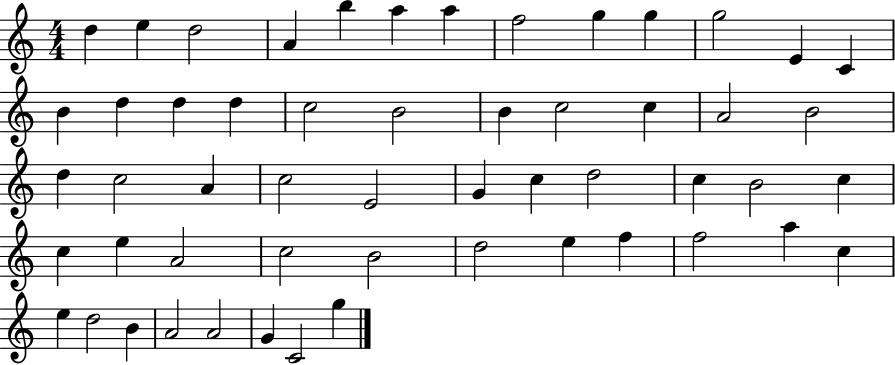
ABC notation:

X:1
T:
M:4/4
L:1/8
K:C
d2 e2 d4 | A2 b2 a2 a2 | f4 g2 g2 | g4 E2 C2 |
B2 d2 d2 d2 | c4 B4 | B2 c4 c2 | A4 B4 |
d2 c4 A2 | c4 E4 | G2 c2 d4 | c2 B4 c2 |
c2 e2 A4 | c4 B4 | d4 e2 f2 | f4 a2 c2 |
e2 d4 B2 | A4 A4 | G2 C4 g2 |]